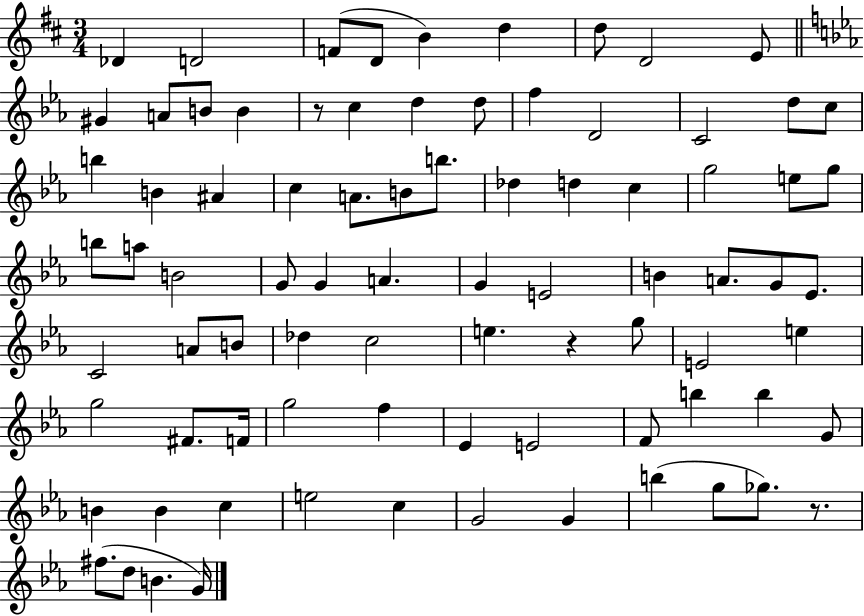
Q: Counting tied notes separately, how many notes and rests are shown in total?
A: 83